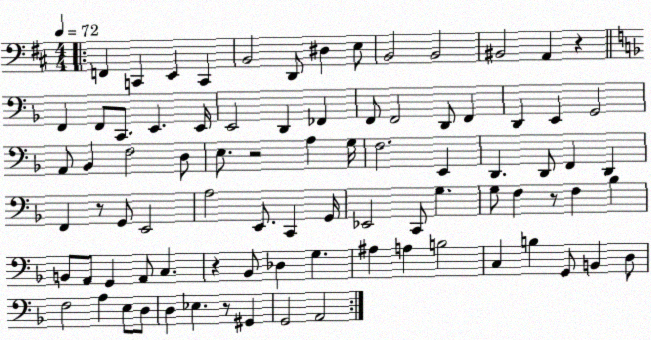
X:1
T:
M:4/4
L:1/8
Q:1/4=72
K:D clef=bass
|: =F,,2 =C,,2 E,,2 =C,,2 | B,,4 D,, ^D,2 E, | B,,4 B,,4 | ^B,,4 A,,2 z2 ||
K:F clef=bass
F,,2 F,, C,,3/2 E,,3 E,,/2 | E,,4 D,,2 _F,,2 | F,, F,,4 D,, F,,2 | D,,2 E,,2 G,,4 |
A,, B,,2 F,4 D, | E,3/2 z4 A,2 G,/2 | F,6 E,,2 | D,,3 D,, F,,2 D,,2 |
F,,2 z G,, E,,4 | A,4 E,,3/2 C,,2 G,,/2 | _E,,4 C,, G,3 | G, F,2 z F,2 B,2 |
=B,, A,, G,,2 A,, C,3 | z2 B,, _D,2 G,3 | ^A,2 =A,2 =B,4 | C,2 =B,2 G,, =B,,2 D, |
F,4 A,2 E, D, | D,2 _E,3 z ^G,,2 | G,,4 A,,4 :|